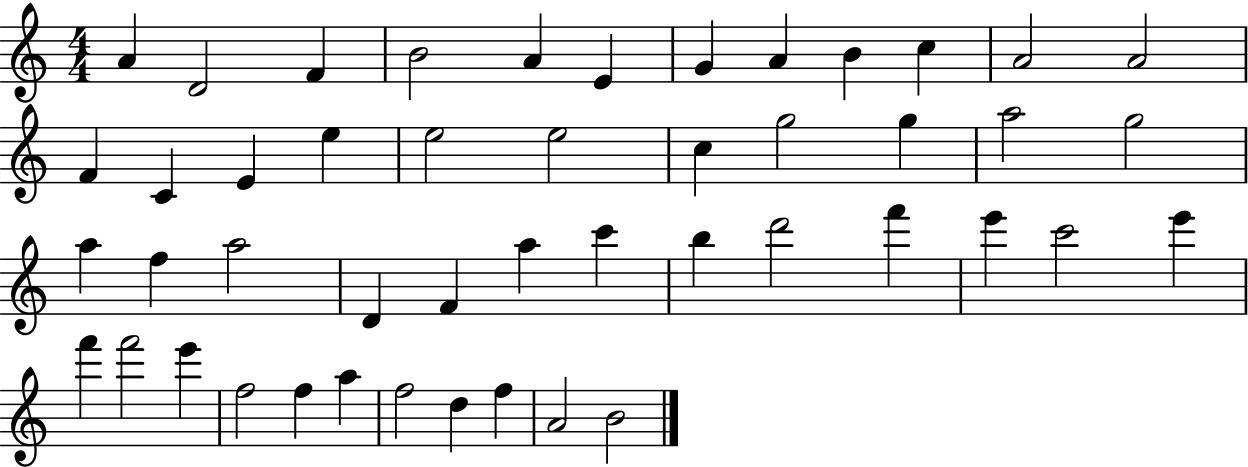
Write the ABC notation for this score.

X:1
T:
M:4/4
L:1/8
K:C
A2 D4 F2 | B4 A2 E2 | G2 A2 B2 c2 | A4 A4 |
F2 C2 E2 e2 | e4 e4 | c2 g4 g2 | a4 g4 |
a2 f2 a4 | D2 F2 a2 c'2 | b2 d'4 f'2 | e'2 c'4 e'2 |
f'2 f'4 e'2 | f4 f2 a2 | f4 d2 f2 | A4 B4 |]